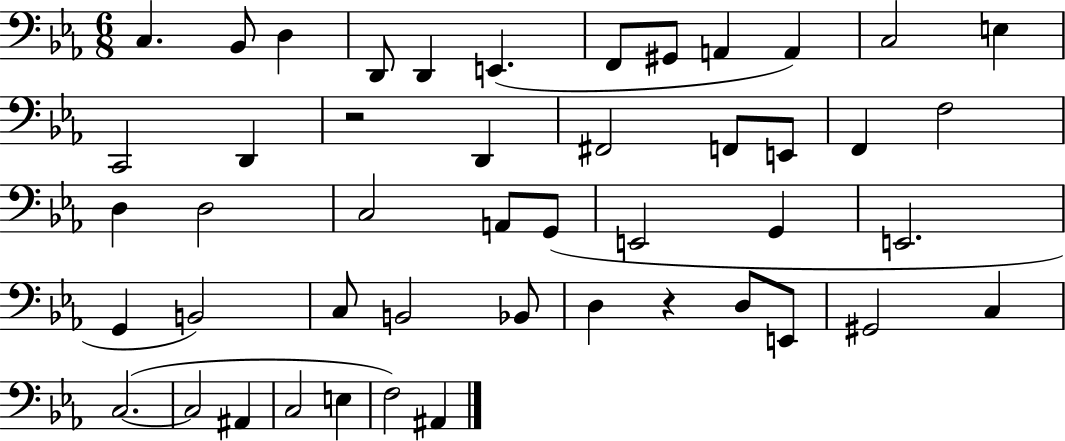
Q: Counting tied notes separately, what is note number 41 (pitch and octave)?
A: A#2